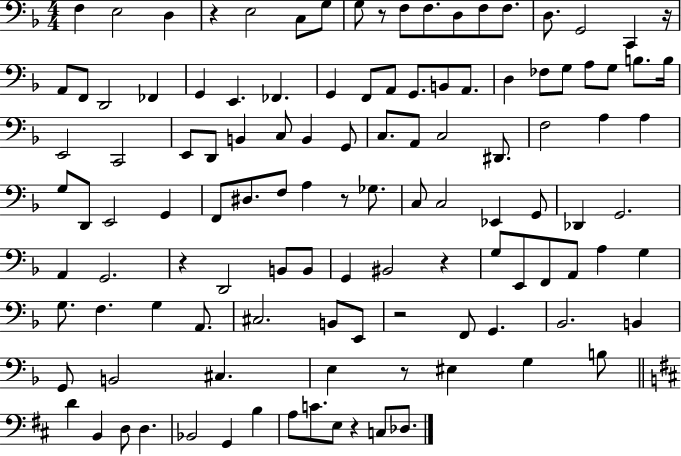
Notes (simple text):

F3/q E3/h D3/q R/q E3/h C3/e G3/e G3/e R/e F3/e F3/e. D3/e F3/e F3/e. D3/e. G2/h C2/q R/s A2/e F2/e D2/h Fb2/q G2/q E2/q. Fb2/q. G2/q F2/e A2/e G2/e. B2/e A2/e. D3/q Fb3/e G3/e A3/e G3/e B3/e. B3/s E2/h C2/h E2/e D2/e B2/q C3/e B2/q G2/e C3/e. A2/e C3/h D#2/e. F3/h A3/q A3/q G3/e D2/e E2/h G2/q F2/e D#3/e. F3/e A3/q R/e Gb3/e. C3/e C3/h Eb2/q G2/e Db2/q G2/h. A2/q G2/h. R/q D2/h B2/e B2/e G2/q B#2/h R/q G3/e E2/e F2/e A2/e A3/q G3/q G3/e. F3/q. G3/q A2/e. C#3/h. B2/e E2/e R/h F2/e G2/q. Bb2/h. B2/q G2/e B2/h C#3/q. E3/q R/e E#3/q G3/q B3/e D4/q B2/q D3/e D3/q. Bb2/h G2/q B3/q A3/e C4/e. E3/e R/q C3/e Db3/e.